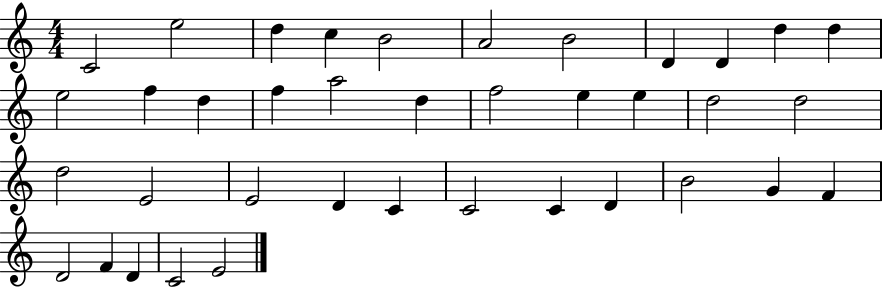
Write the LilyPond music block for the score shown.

{
  \clef treble
  \numericTimeSignature
  \time 4/4
  \key c \major
  c'2 e''2 | d''4 c''4 b'2 | a'2 b'2 | d'4 d'4 d''4 d''4 | \break e''2 f''4 d''4 | f''4 a''2 d''4 | f''2 e''4 e''4 | d''2 d''2 | \break d''2 e'2 | e'2 d'4 c'4 | c'2 c'4 d'4 | b'2 g'4 f'4 | \break d'2 f'4 d'4 | c'2 e'2 | \bar "|."
}